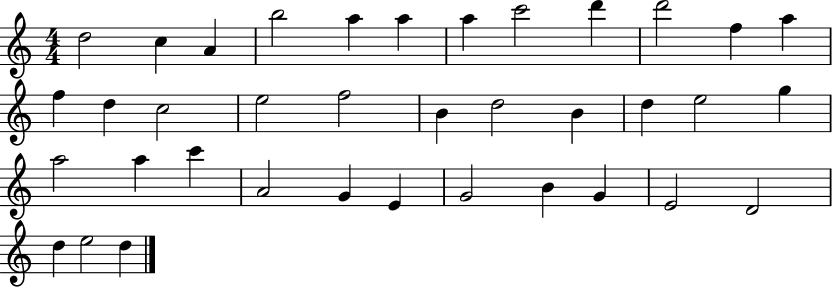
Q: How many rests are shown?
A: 0